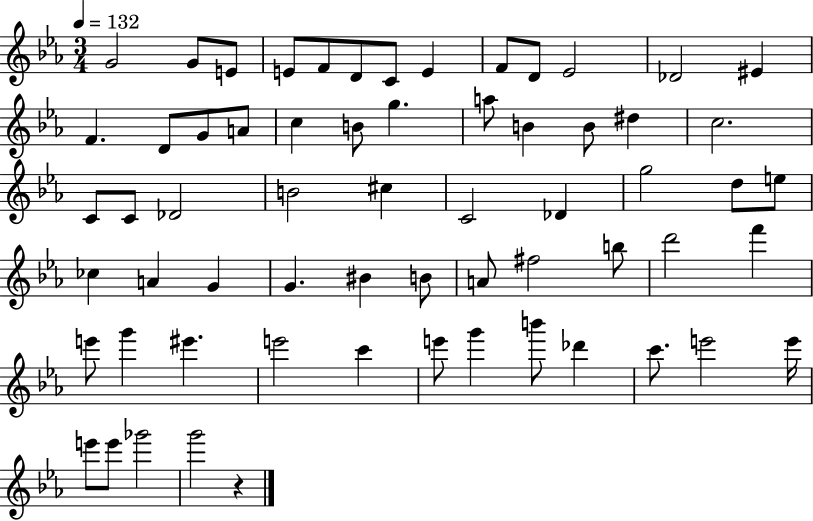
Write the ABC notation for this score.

X:1
T:
M:3/4
L:1/8
Q:1/4=132
K:Eb
G4 G =E | =E F D C =E2 | F D E4 | _D4 ^E2 |
F3 D G =A | c2 =B g3 | =a =B2 =B ^d2 | c6 |
C C _D4 | =B4 ^c2 | C4 _D2 | g4 d =e |
_c2 =A2 G2 | G3 ^B2 =B | =A ^f4 =b | d'4 f'2 |
=e' g'2 ^e'3 | =e'4 c'2 | =e' g'2 =b' _d'2 | c'3/2 =e'4 =e'/2 |
=e' =e' _g'4 | g'4 z2 |]